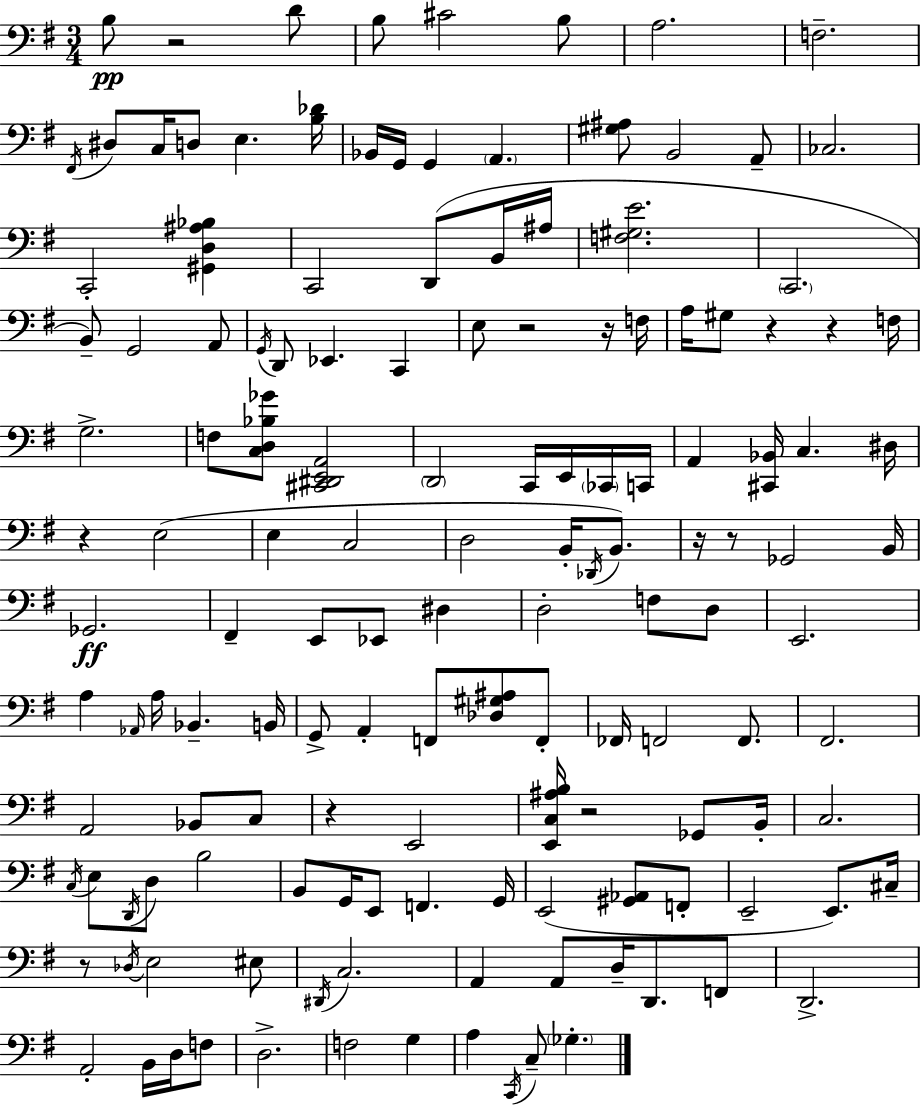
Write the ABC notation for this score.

X:1
T:
M:3/4
L:1/8
K:G clef=bass
!pp!B, z4 D | B, ^C4 B, | A,6 | !tenuto!=F,6 |
{/F,,/2} ^D, C,/2 =D, E,3 [B,_D]/2 | _B,,/2 G,,/2 G,,2 A,,3 | [^G,^A,] B,,4 !tenuto!=A,, | _C,6 |
.C,,4 [^G,,D,^A,_B,]2 | C,,4 (D,, B,,/2 ^A,/2 | [=F,^G,E]6 | C,,6 |
!tenuto!B,,) G,,4 A,, | {/G,,/2} D,, _E,,3 C,,2 | E, z4 z/2 =F,/2 | A,/2 ^G, z2 z2 =F,/2 |
!accent!G,6 | =F, [C,D,_B,_G] [^C,,^D,,E,,A,,]4 | D,,4 C,,/2 E,,/2 _C,,/2 =C,,/2 | A,,2 [^C,,_B,,]/2 =C,3 ^D,/2 |
z2 (E,4 | E,2 C,4 | D,4 .B,,/2 {/_D,,/2} B,,3/2) | z/2 z _G,,4 B,,/2 |
!ff!_G,,6 | !tenuto!F,,2 E,, _E,, ^D,2 | .D,4 =F, D, | E,,6 |
A,2 {_A,,/2} =A,/2 !tenuto!_B,,3 =B,,/2 | !accent!G,, .A,,2 =F,, [_D,^G,^A,] .=F,, | _F,,/2 =F,,4 =F,,3/2 | F,,6 |
A,,4 _B,, C, | z2 E,,4 | [E,,C,^A,B,]/2 z4 _G,, .B,,/2 | C,6 |
{/C,/2} E, {/D,,/2} D, B,4 | B,, G,,/2 E,, =F,,3 G,,/2 | (E,,4 [^G,,_A,,] .=F,, | !tenuto!E,,4 E,,3/2) !tenuto!^C,/2 |
z {/_D,/2} E,4 ^E, | {/^D,,/2} C,6 | A,,2 A,, !tenuto!D,/2 D,,3/2 =F,, | !accent!D,,6 |
.A,,4 B,,/2 D,/2 =F, | !accent!D,6 | =F,4 G,2 | A,2 {/C,,/2} !tenuto!C, ._G,3 |]